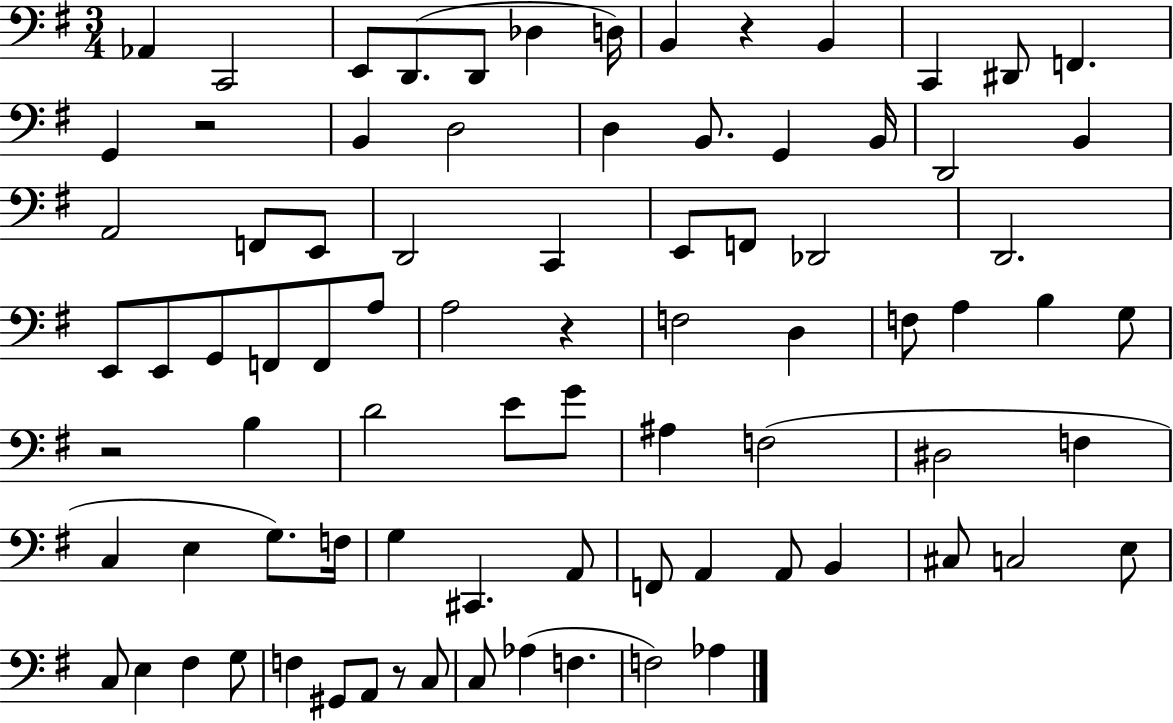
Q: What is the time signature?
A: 3/4